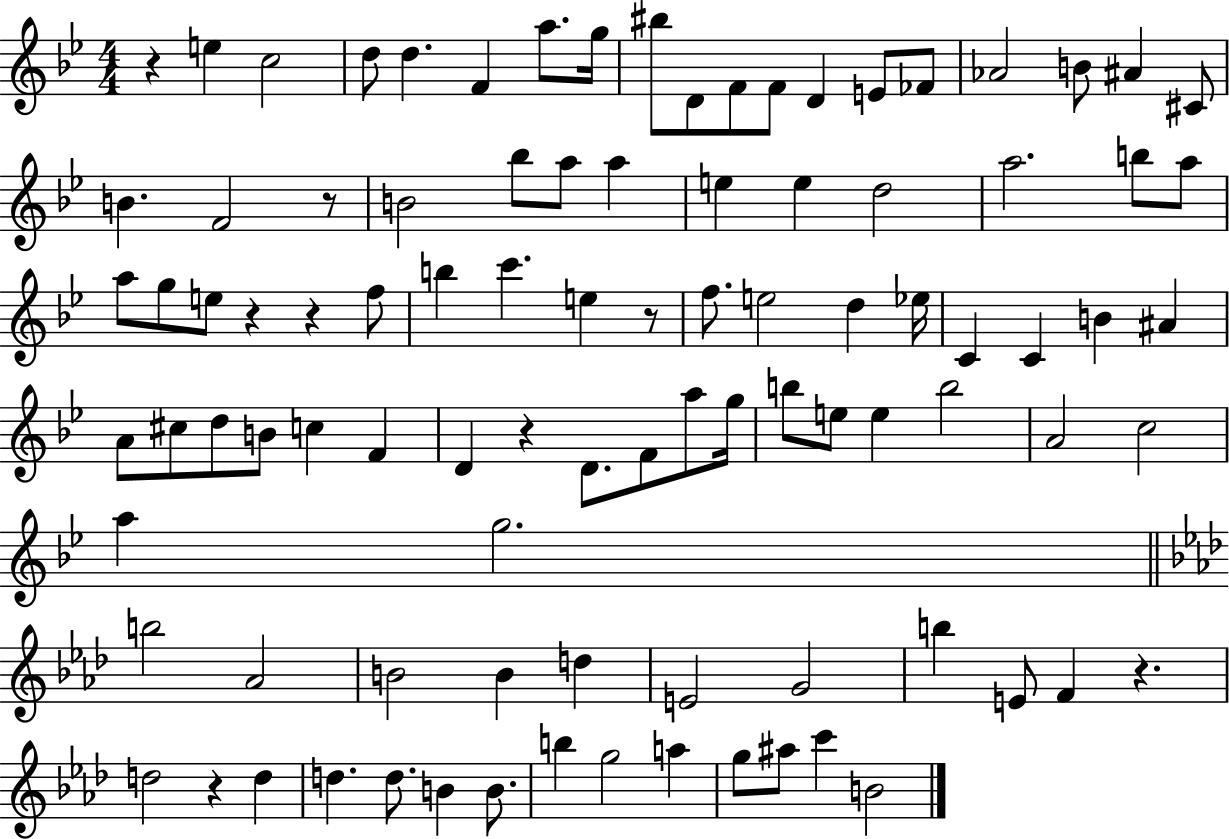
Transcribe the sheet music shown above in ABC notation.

X:1
T:
M:4/4
L:1/8
K:Bb
z2 =e2 c4 | d d3 F2 a3/2 g/2 | ^b D F F D2 =E _F | _A4 =B ^A2 ^C |
=B3 F4 z | =B4 _b a a2 | =e2 =e2 d4 | a6 =b a |
a g =e z2 z2 f | =b2 c'3 =e2 z | f3/2 =e4 d2 _e/2 | C2 C2 =B2 ^A2 |
A ^c d =B =c2 F2 | D2 z2 D3/2 F a g/2 | =b =e =e2 =b4 | A4 c4 |
a2 g6 ||
K:Ab
=b4 A4 | =B4 =B2 =d2 | =E4 G4 | =b2 =E F2 z3 |
=d4 z2 =d2 | =d3 =d3/2 =B2 =B3/2 | =b2 g4 =a2 | g ^a c'2 =B4 |]